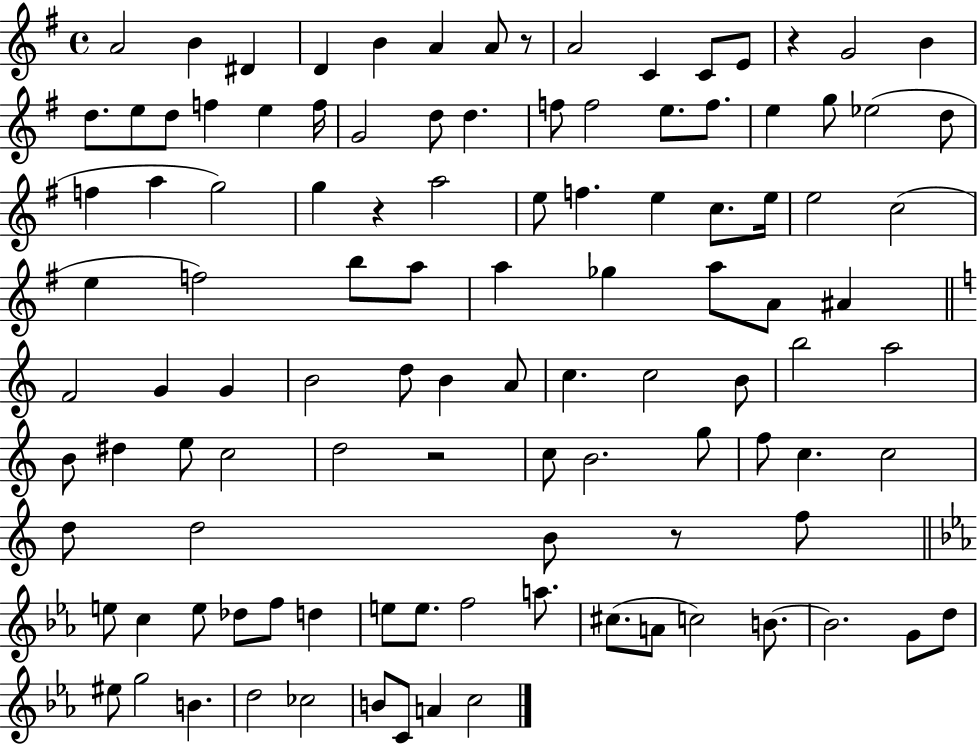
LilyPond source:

{
  \clef treble
  \time 4/4
  \defaultTimeSignature
  \key g \major
  a'2 b'4 dis'4 | d'4 b'4 a'4 a'8 r8 | a'2 c'4 c'8 e'8 | r4 g'2 b'4 | \break d''8. e''8 d''8 f''4 e''4 f''16 | g'2 d''8 d''4. | f''8 f''2 e''8. f''8. | e''4 g''8 ees''2( d''8 | \break f''4 a''4 g''2) | g''4 r4 a''2 | e''8 f''4. e''4 c''8. e''16 | e''2 c''2( | \break e''4 f''2) b''8 a''8 | a''4 ges''4 a''8 a'8 ais'4 | \bar "||" \break \key a \minor f'2 g'4 g'4 | b'2 d''8 b'4 a'8 | c''4. c''2 b'8 | b''2 a''2 | \break b'8 dis''4 e''8 c''2 | d''2 r2 | c''8 b'2. g''8 | f''8 c''4. c''2 | \break d''8 d''2 b'8 r8 f''8 | \bar "||" \break \key ees \major e''8 c''4 e''8 des''8 f''8 d''4 | e''8 e''8. f''2 a''8. | cis''8.( a'8 c''2) b'8.~ | b'2. g'8 d''8 | \break eis''8 g''2 b'4. | d''2 ces''2 | b'8 c'8 a'4 c''2 | \bar "|."
}